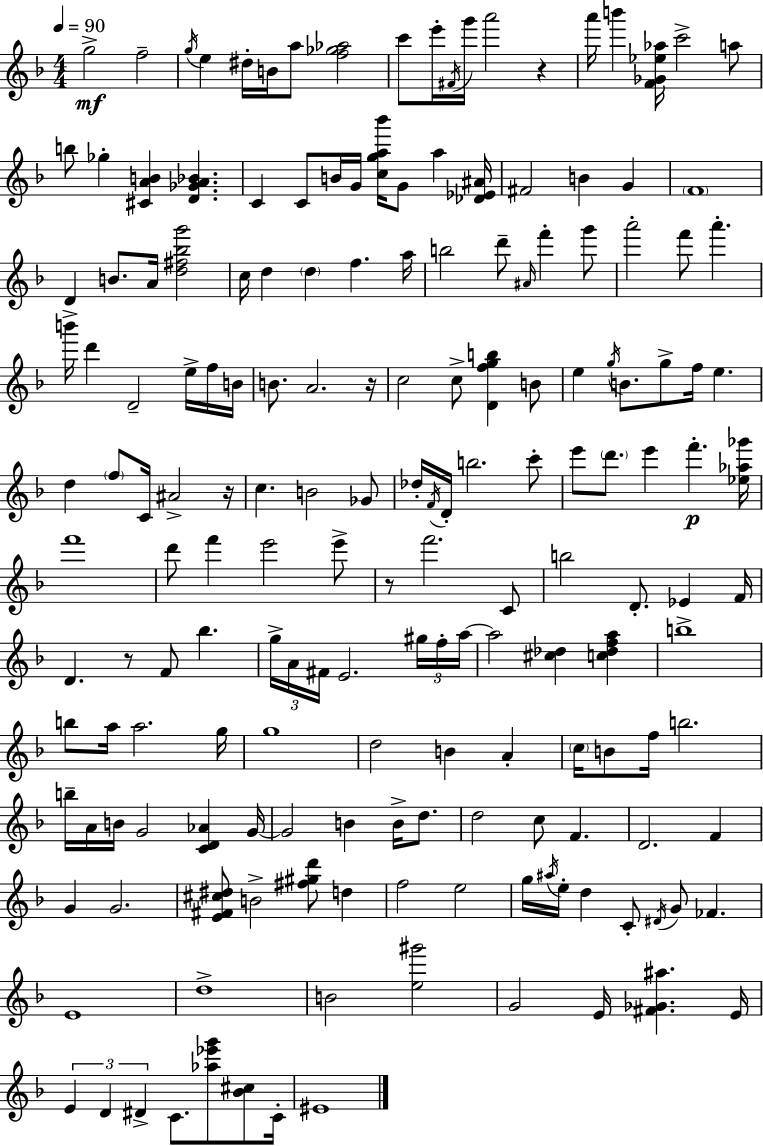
X:1
T:
M:4/4
L:1/8
Q:1/4=90
K:F
!mf!!accent!g4 !tenuto!f4 | {/g/2} e2 .^d/2 =B/2 a [f_g_a]4 | c' .e'/2 {/^F/2} g'/2 a'4 z2 | a'/2 =b'2 [F_G_e_a]/2 !accent!c'4 =a |
=b ._g2 [^CA=B]2 [D_GA_B]3 | C2 C =B/2 G/2 [cga_b']/2 G a2 [_D_E^A]/2 | ^F4 =B2 G2 | F8 |
D2 =B3/2 A/2 [d^f_bg']4 | c/2 d2 d2 f3 a/2 | =b4 !tenuto!d' {^A/2} .f'2 g' | .a'4 f' .a'3 |
!accent!=b'/2 d'2 !tenuto!D4 !accent!e/2 f/2 =B/2 | =B3/2 A6 z/2 | c4 !accent!c [Dfg=b]2 =B | e2 {/g/2} =B3/2 !accent!g f/2 e3 |
d2 f C/2 !accent!^A4 z/2 | c3 =B4 _G | ._d/2 {/F/2} .=D/2 =b6 .c' | e' d'3/2 e'2 !p!.f'3 [_e_a_g']/2 |
f'8 | d' f'2 e'4 !accent!e' | z f'6 C | =b4 .D3/2 _E2 F/2 |
D3 z F b3 | (3!accent!g/2 A/2 ^F/2 E6 (3^g/2 .=f/2 a/2- | a4 [^c_d]2 [=c_dfa]2 | !accent!=b8 |
=b a/2 a6 g/2 | g8 | d4 =B2 .A2 | c/2 =B f/2 =b6 |
!tenuto!=b/2 A/2 =B/2 G4 [CD_A]2 G/2- | G4 =B2 !accent!=B/2 d3/2 | d4 c F3 | D6 F2 |
G2 G6 | [E^F^c^d] !accent!=B4 [^f^g=d'] =d2 | f4 e4 | g/2 {/^a/2} .e/2 d2 .C {/^D/2} G _F3 |
E8 | !accent!d8 | =B4 [e^g']4 | G4 E/2 [^F_G^a]3 E/2 |
(3E2 D2 !accent!^D2 C3/2 [_a_e'g'] [B^c] .=C/2 | ^E8 |]